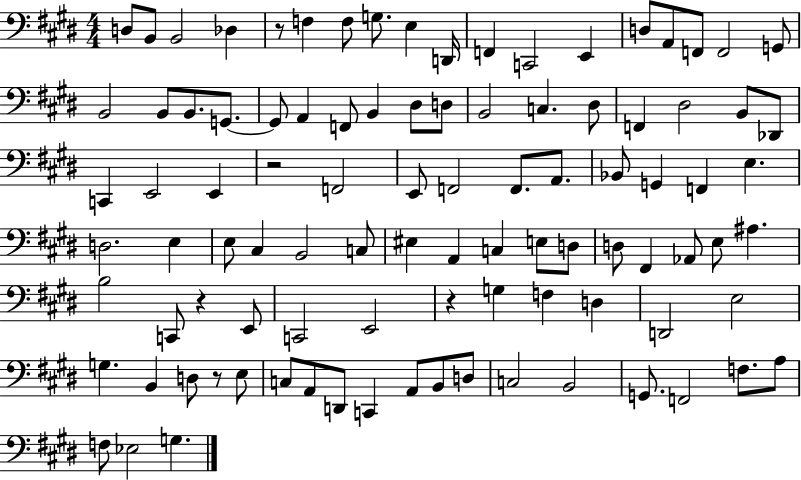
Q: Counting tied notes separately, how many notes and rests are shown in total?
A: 97